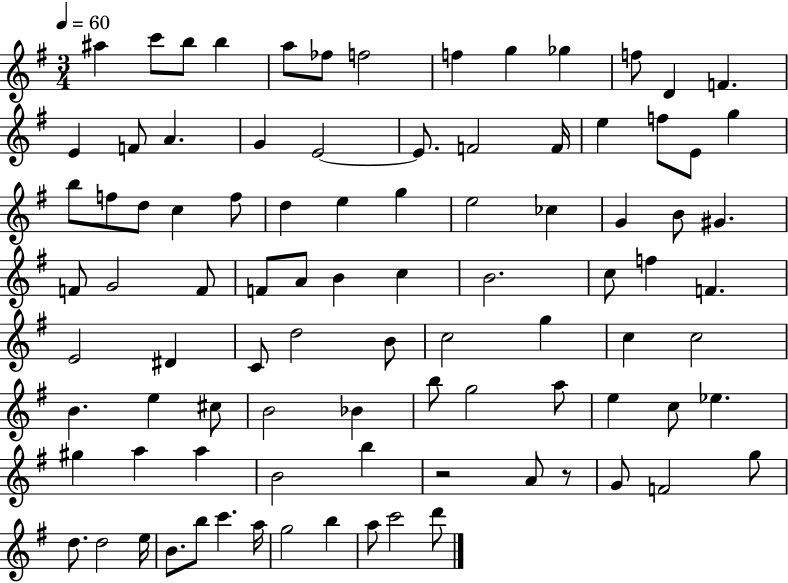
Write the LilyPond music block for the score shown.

{
  \clef treble
  \numericTimeSignature
  \time 3/4
  \key g \major
  \tempo 4 = 60
  ais''4 c'''8 b''8 b''4 | a''8 fes''8 f''2 | f''4 g''4 ges''4 | f''8 d'4 f'4. | \break e'4 f'8 a'4. | g'4 e'2~ | e'8. f'2 f'16 | e''4 f''8 e'8 g''4 | \break b''8 f''8 d''8 c''4 f''8 | d''4 e''4 g''4 | e''2 ces''4 | g'4 b'8 gis'4. | \break f'8 g'2 f'8 | f'8 a'8 b'4 c''4 | b'2. | c''8 f''4 f'4. | \break e'2 dis'4 | c'8 d''2 b'8 | c''2 g''4 | c''4 c''2 | \break b'4. e''4 cis''8 | b'2 bes'4 | b''8 g''2 a''8 | e''4 c''8 ees''4. | \break gis''4 a''4 a''4 | b'2 b''4 | r2 a'8 r8 | g'8 f'2 g''8 | \break d''8. d''2 e''16 | b'8. b''8 c'''4. a''16 | g''2 b''4 | a''8 c'''2 d'''8 | \break \bar "|."
}